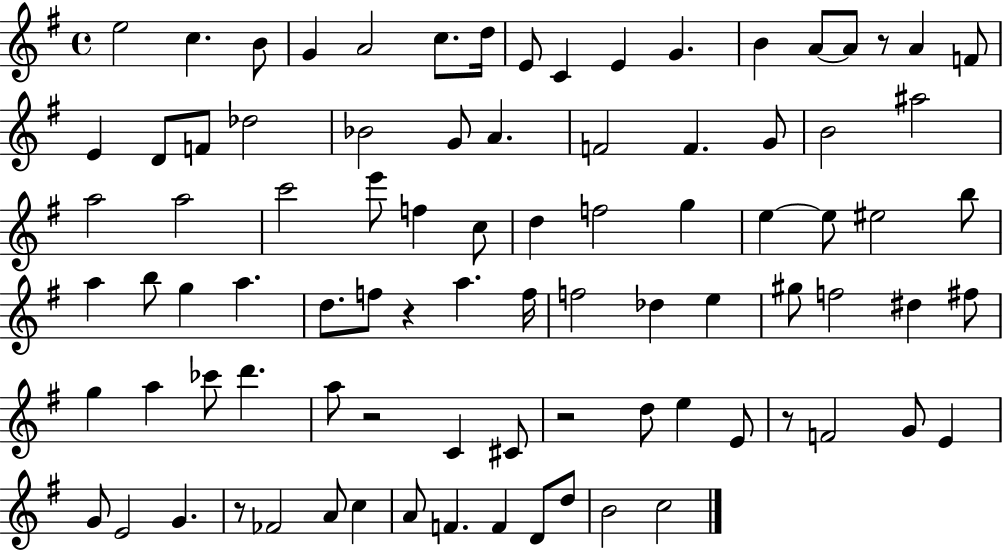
E5/h C5/q. B4/e G4/q A4/h C5/e. D5/s E4/e C4/q E4/q G4/q. B4/q A4/e A4/e R/e A4/q F4/e E4/q D4/e F4/e Db5/h Bb4/h G4/e A4/q. F4/h F4/q. G4/e B4/h A#5/h A5/h A5/h C6/h E6/e F5/q C5/e D5/q F5/h G5/q E5/q E5/e E#5/h B5/e A5/q B5/e G5/q A5/q. D5/e. F5/e R/q A5/q. F5/s F5/h Db5/q E5/q G#5/e F5/h D#5/q F#5/e G5/q A5/q Cb6/e D6/q. A5/e R/h C4/q C#4/e R/h D5/e E5/q E4/e R/e F4/h G4/e E4/q G4/e E4/h G4/q. R/e Fb4/h A4/e C5/q A4/e F4/q. F4/q D4/e D5/e B4/h C5/h